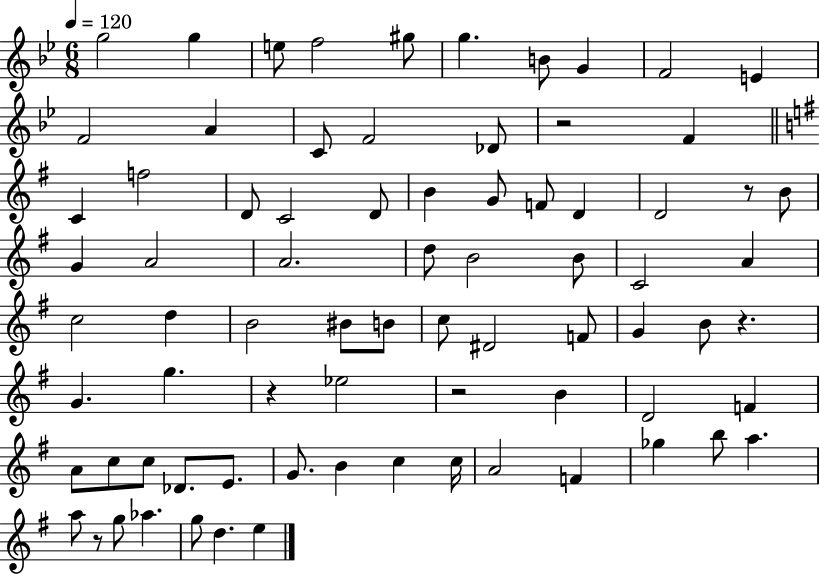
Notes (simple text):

G5/h G5/q E5/e F5/h G#5/e G5/q. B4/e G4/q F4/h E4/q F4/h A4/q C4/e F4/h Db4/e R/h F4/q C4/q F5/h D4/e C4/h D4/e B4/q G4/e F4/e D4/q D4/h R/e B4/e G4/q A4/h A4/h. D5/e B4/h B4/e C4/h A4/q C5/h D5/q B4/h B#4/e B4/e C5/e D#4/h F4/e G4/q B4/e R/q. G4/q. G5/q. R/q Eb5/h R/h B4/q D4/h F4/q A4/e C5/e C5/e Db4/e. E4/e. G4/e. B4/q C5/q C5/s A4/h F4/q Gb5/q B5/e A5/q. A5/e R/e G5/e Ab5/q. G5/e D5/q. E5/q